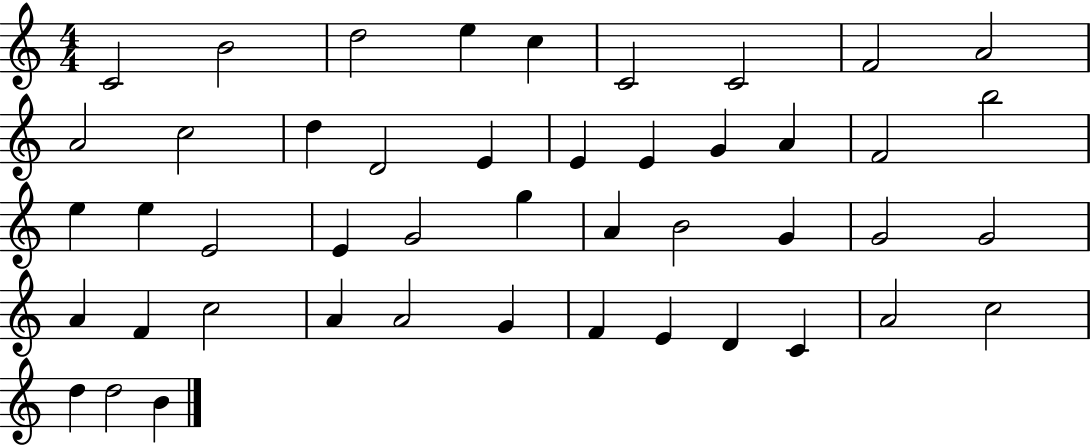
C4/h B4/h D5/h E5/q C5/q C4/h C4/h F4/h A4/h A4/h C5/h D5/q D4/h E4/q E4/q E4/q G4/q A4/q F4/h B5/h E5/q E5/q E4/h E4/q G4/h G5/q A4/q B4/h G4/q G4/h G4/h A4/q F4/q C5/h A4/q A4/h G4/q F4/q E4/q D4/q C4/q A4/h C5/h D5/q D5/h B4/q